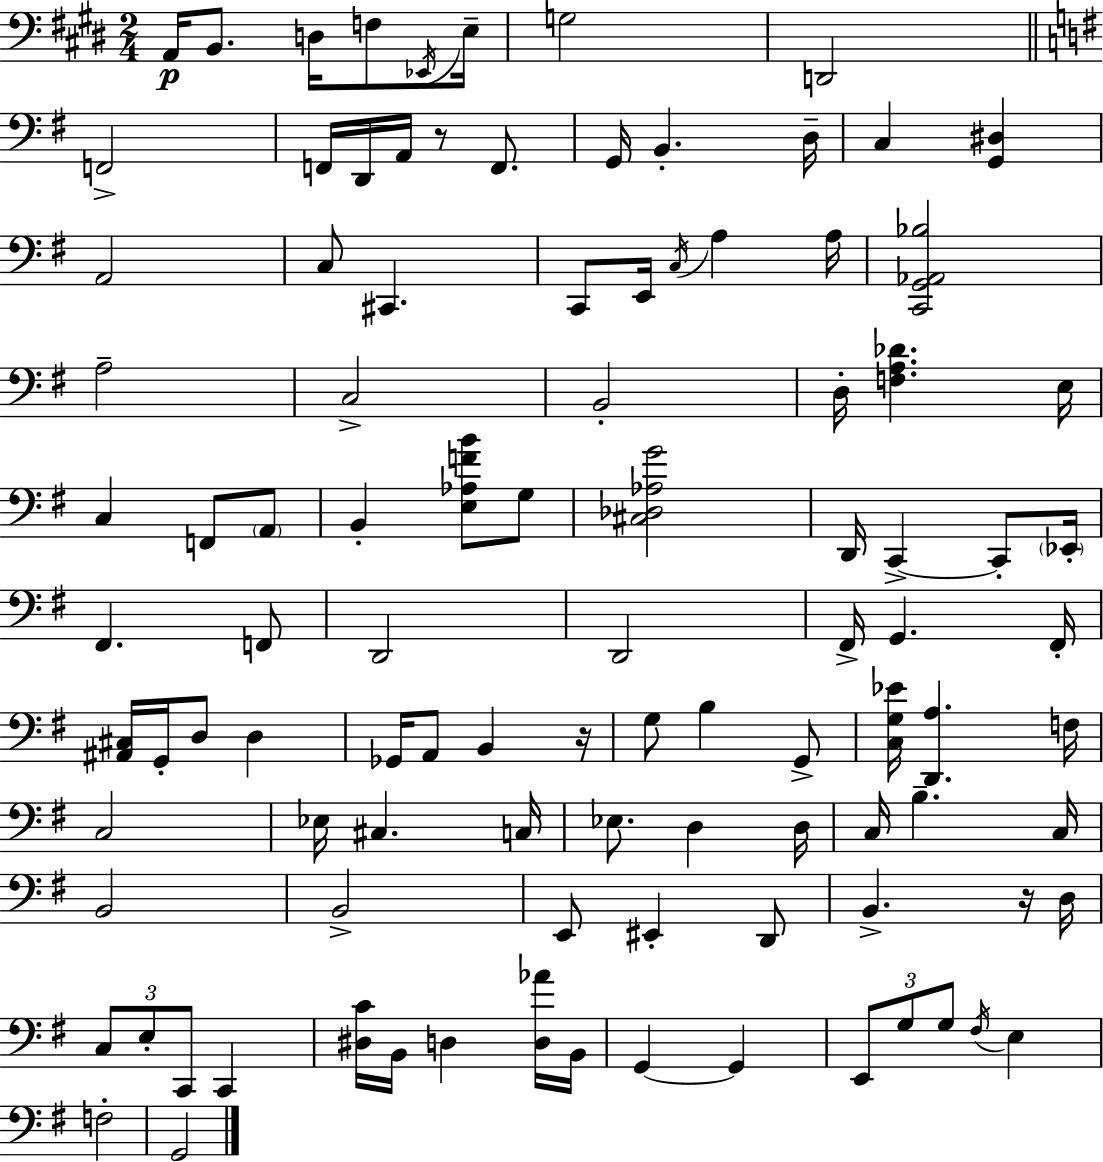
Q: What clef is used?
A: bass